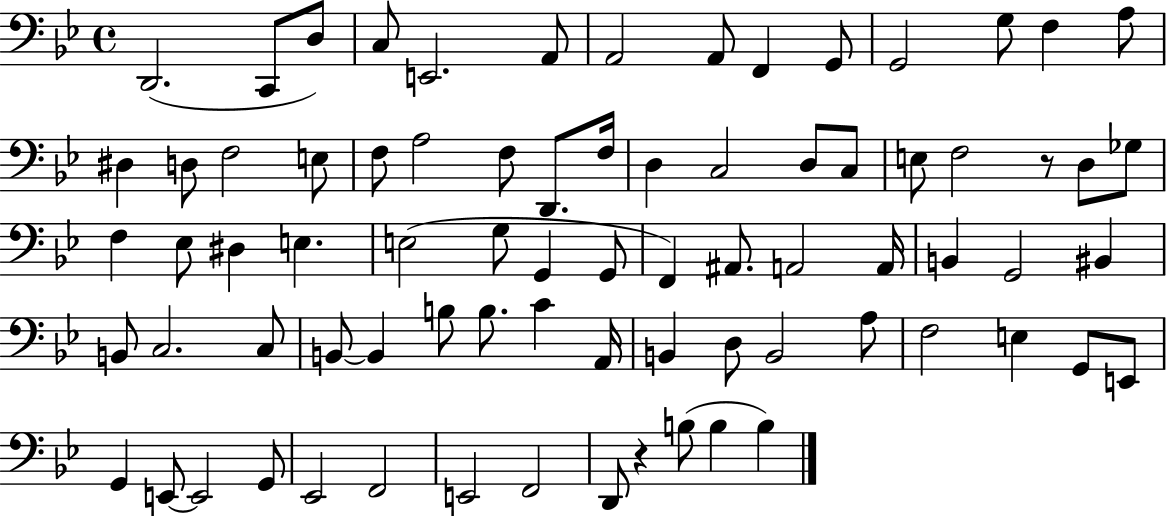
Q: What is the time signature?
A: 4/4